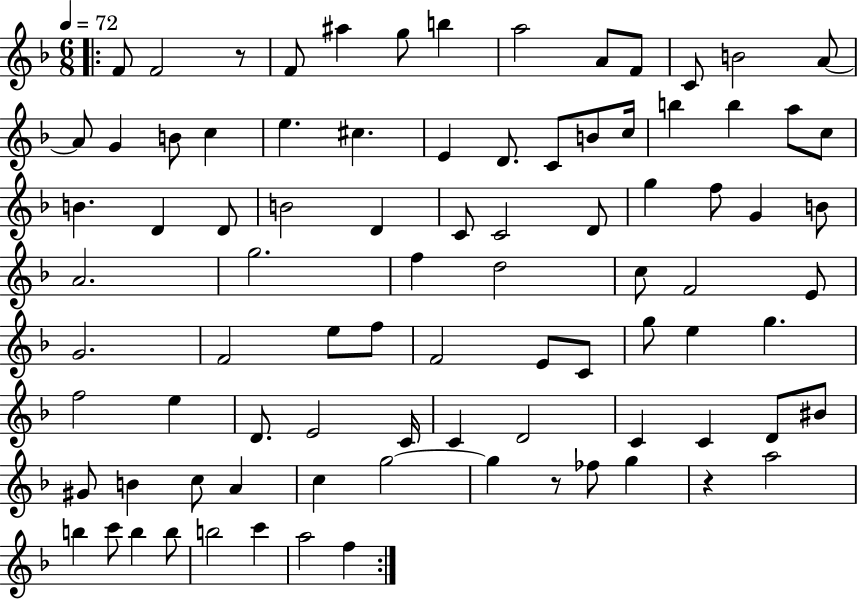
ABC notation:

X:1
T:
M:6/8
L:1/8
Q:1/4=72
K:F
|: F F4 z | F ^a2 g =b2 | a4 A F | C =B4 A- |
A G2 =B c2 | e3 ^c3 | E2 D3/2 C =B c/2 | =b2 =b2 a c |
=B3 D2 D | =B4 D2 | C C4 D | g2 f G2 =B |
A6 | g6 | f2 d4 | c F4 E |
G6 | F4 e f | F4 E C | g e2 g3 |
f4 e2 | D3/2 E4 C/2 | C2 D4 | C2 C2 D ^B |
^G =B2 c A2 | c2 g4- | g2 z _f g2 | z2 a4 |
=b2 c' =b2 =b | =b4 c'2 | a4 f2 :|